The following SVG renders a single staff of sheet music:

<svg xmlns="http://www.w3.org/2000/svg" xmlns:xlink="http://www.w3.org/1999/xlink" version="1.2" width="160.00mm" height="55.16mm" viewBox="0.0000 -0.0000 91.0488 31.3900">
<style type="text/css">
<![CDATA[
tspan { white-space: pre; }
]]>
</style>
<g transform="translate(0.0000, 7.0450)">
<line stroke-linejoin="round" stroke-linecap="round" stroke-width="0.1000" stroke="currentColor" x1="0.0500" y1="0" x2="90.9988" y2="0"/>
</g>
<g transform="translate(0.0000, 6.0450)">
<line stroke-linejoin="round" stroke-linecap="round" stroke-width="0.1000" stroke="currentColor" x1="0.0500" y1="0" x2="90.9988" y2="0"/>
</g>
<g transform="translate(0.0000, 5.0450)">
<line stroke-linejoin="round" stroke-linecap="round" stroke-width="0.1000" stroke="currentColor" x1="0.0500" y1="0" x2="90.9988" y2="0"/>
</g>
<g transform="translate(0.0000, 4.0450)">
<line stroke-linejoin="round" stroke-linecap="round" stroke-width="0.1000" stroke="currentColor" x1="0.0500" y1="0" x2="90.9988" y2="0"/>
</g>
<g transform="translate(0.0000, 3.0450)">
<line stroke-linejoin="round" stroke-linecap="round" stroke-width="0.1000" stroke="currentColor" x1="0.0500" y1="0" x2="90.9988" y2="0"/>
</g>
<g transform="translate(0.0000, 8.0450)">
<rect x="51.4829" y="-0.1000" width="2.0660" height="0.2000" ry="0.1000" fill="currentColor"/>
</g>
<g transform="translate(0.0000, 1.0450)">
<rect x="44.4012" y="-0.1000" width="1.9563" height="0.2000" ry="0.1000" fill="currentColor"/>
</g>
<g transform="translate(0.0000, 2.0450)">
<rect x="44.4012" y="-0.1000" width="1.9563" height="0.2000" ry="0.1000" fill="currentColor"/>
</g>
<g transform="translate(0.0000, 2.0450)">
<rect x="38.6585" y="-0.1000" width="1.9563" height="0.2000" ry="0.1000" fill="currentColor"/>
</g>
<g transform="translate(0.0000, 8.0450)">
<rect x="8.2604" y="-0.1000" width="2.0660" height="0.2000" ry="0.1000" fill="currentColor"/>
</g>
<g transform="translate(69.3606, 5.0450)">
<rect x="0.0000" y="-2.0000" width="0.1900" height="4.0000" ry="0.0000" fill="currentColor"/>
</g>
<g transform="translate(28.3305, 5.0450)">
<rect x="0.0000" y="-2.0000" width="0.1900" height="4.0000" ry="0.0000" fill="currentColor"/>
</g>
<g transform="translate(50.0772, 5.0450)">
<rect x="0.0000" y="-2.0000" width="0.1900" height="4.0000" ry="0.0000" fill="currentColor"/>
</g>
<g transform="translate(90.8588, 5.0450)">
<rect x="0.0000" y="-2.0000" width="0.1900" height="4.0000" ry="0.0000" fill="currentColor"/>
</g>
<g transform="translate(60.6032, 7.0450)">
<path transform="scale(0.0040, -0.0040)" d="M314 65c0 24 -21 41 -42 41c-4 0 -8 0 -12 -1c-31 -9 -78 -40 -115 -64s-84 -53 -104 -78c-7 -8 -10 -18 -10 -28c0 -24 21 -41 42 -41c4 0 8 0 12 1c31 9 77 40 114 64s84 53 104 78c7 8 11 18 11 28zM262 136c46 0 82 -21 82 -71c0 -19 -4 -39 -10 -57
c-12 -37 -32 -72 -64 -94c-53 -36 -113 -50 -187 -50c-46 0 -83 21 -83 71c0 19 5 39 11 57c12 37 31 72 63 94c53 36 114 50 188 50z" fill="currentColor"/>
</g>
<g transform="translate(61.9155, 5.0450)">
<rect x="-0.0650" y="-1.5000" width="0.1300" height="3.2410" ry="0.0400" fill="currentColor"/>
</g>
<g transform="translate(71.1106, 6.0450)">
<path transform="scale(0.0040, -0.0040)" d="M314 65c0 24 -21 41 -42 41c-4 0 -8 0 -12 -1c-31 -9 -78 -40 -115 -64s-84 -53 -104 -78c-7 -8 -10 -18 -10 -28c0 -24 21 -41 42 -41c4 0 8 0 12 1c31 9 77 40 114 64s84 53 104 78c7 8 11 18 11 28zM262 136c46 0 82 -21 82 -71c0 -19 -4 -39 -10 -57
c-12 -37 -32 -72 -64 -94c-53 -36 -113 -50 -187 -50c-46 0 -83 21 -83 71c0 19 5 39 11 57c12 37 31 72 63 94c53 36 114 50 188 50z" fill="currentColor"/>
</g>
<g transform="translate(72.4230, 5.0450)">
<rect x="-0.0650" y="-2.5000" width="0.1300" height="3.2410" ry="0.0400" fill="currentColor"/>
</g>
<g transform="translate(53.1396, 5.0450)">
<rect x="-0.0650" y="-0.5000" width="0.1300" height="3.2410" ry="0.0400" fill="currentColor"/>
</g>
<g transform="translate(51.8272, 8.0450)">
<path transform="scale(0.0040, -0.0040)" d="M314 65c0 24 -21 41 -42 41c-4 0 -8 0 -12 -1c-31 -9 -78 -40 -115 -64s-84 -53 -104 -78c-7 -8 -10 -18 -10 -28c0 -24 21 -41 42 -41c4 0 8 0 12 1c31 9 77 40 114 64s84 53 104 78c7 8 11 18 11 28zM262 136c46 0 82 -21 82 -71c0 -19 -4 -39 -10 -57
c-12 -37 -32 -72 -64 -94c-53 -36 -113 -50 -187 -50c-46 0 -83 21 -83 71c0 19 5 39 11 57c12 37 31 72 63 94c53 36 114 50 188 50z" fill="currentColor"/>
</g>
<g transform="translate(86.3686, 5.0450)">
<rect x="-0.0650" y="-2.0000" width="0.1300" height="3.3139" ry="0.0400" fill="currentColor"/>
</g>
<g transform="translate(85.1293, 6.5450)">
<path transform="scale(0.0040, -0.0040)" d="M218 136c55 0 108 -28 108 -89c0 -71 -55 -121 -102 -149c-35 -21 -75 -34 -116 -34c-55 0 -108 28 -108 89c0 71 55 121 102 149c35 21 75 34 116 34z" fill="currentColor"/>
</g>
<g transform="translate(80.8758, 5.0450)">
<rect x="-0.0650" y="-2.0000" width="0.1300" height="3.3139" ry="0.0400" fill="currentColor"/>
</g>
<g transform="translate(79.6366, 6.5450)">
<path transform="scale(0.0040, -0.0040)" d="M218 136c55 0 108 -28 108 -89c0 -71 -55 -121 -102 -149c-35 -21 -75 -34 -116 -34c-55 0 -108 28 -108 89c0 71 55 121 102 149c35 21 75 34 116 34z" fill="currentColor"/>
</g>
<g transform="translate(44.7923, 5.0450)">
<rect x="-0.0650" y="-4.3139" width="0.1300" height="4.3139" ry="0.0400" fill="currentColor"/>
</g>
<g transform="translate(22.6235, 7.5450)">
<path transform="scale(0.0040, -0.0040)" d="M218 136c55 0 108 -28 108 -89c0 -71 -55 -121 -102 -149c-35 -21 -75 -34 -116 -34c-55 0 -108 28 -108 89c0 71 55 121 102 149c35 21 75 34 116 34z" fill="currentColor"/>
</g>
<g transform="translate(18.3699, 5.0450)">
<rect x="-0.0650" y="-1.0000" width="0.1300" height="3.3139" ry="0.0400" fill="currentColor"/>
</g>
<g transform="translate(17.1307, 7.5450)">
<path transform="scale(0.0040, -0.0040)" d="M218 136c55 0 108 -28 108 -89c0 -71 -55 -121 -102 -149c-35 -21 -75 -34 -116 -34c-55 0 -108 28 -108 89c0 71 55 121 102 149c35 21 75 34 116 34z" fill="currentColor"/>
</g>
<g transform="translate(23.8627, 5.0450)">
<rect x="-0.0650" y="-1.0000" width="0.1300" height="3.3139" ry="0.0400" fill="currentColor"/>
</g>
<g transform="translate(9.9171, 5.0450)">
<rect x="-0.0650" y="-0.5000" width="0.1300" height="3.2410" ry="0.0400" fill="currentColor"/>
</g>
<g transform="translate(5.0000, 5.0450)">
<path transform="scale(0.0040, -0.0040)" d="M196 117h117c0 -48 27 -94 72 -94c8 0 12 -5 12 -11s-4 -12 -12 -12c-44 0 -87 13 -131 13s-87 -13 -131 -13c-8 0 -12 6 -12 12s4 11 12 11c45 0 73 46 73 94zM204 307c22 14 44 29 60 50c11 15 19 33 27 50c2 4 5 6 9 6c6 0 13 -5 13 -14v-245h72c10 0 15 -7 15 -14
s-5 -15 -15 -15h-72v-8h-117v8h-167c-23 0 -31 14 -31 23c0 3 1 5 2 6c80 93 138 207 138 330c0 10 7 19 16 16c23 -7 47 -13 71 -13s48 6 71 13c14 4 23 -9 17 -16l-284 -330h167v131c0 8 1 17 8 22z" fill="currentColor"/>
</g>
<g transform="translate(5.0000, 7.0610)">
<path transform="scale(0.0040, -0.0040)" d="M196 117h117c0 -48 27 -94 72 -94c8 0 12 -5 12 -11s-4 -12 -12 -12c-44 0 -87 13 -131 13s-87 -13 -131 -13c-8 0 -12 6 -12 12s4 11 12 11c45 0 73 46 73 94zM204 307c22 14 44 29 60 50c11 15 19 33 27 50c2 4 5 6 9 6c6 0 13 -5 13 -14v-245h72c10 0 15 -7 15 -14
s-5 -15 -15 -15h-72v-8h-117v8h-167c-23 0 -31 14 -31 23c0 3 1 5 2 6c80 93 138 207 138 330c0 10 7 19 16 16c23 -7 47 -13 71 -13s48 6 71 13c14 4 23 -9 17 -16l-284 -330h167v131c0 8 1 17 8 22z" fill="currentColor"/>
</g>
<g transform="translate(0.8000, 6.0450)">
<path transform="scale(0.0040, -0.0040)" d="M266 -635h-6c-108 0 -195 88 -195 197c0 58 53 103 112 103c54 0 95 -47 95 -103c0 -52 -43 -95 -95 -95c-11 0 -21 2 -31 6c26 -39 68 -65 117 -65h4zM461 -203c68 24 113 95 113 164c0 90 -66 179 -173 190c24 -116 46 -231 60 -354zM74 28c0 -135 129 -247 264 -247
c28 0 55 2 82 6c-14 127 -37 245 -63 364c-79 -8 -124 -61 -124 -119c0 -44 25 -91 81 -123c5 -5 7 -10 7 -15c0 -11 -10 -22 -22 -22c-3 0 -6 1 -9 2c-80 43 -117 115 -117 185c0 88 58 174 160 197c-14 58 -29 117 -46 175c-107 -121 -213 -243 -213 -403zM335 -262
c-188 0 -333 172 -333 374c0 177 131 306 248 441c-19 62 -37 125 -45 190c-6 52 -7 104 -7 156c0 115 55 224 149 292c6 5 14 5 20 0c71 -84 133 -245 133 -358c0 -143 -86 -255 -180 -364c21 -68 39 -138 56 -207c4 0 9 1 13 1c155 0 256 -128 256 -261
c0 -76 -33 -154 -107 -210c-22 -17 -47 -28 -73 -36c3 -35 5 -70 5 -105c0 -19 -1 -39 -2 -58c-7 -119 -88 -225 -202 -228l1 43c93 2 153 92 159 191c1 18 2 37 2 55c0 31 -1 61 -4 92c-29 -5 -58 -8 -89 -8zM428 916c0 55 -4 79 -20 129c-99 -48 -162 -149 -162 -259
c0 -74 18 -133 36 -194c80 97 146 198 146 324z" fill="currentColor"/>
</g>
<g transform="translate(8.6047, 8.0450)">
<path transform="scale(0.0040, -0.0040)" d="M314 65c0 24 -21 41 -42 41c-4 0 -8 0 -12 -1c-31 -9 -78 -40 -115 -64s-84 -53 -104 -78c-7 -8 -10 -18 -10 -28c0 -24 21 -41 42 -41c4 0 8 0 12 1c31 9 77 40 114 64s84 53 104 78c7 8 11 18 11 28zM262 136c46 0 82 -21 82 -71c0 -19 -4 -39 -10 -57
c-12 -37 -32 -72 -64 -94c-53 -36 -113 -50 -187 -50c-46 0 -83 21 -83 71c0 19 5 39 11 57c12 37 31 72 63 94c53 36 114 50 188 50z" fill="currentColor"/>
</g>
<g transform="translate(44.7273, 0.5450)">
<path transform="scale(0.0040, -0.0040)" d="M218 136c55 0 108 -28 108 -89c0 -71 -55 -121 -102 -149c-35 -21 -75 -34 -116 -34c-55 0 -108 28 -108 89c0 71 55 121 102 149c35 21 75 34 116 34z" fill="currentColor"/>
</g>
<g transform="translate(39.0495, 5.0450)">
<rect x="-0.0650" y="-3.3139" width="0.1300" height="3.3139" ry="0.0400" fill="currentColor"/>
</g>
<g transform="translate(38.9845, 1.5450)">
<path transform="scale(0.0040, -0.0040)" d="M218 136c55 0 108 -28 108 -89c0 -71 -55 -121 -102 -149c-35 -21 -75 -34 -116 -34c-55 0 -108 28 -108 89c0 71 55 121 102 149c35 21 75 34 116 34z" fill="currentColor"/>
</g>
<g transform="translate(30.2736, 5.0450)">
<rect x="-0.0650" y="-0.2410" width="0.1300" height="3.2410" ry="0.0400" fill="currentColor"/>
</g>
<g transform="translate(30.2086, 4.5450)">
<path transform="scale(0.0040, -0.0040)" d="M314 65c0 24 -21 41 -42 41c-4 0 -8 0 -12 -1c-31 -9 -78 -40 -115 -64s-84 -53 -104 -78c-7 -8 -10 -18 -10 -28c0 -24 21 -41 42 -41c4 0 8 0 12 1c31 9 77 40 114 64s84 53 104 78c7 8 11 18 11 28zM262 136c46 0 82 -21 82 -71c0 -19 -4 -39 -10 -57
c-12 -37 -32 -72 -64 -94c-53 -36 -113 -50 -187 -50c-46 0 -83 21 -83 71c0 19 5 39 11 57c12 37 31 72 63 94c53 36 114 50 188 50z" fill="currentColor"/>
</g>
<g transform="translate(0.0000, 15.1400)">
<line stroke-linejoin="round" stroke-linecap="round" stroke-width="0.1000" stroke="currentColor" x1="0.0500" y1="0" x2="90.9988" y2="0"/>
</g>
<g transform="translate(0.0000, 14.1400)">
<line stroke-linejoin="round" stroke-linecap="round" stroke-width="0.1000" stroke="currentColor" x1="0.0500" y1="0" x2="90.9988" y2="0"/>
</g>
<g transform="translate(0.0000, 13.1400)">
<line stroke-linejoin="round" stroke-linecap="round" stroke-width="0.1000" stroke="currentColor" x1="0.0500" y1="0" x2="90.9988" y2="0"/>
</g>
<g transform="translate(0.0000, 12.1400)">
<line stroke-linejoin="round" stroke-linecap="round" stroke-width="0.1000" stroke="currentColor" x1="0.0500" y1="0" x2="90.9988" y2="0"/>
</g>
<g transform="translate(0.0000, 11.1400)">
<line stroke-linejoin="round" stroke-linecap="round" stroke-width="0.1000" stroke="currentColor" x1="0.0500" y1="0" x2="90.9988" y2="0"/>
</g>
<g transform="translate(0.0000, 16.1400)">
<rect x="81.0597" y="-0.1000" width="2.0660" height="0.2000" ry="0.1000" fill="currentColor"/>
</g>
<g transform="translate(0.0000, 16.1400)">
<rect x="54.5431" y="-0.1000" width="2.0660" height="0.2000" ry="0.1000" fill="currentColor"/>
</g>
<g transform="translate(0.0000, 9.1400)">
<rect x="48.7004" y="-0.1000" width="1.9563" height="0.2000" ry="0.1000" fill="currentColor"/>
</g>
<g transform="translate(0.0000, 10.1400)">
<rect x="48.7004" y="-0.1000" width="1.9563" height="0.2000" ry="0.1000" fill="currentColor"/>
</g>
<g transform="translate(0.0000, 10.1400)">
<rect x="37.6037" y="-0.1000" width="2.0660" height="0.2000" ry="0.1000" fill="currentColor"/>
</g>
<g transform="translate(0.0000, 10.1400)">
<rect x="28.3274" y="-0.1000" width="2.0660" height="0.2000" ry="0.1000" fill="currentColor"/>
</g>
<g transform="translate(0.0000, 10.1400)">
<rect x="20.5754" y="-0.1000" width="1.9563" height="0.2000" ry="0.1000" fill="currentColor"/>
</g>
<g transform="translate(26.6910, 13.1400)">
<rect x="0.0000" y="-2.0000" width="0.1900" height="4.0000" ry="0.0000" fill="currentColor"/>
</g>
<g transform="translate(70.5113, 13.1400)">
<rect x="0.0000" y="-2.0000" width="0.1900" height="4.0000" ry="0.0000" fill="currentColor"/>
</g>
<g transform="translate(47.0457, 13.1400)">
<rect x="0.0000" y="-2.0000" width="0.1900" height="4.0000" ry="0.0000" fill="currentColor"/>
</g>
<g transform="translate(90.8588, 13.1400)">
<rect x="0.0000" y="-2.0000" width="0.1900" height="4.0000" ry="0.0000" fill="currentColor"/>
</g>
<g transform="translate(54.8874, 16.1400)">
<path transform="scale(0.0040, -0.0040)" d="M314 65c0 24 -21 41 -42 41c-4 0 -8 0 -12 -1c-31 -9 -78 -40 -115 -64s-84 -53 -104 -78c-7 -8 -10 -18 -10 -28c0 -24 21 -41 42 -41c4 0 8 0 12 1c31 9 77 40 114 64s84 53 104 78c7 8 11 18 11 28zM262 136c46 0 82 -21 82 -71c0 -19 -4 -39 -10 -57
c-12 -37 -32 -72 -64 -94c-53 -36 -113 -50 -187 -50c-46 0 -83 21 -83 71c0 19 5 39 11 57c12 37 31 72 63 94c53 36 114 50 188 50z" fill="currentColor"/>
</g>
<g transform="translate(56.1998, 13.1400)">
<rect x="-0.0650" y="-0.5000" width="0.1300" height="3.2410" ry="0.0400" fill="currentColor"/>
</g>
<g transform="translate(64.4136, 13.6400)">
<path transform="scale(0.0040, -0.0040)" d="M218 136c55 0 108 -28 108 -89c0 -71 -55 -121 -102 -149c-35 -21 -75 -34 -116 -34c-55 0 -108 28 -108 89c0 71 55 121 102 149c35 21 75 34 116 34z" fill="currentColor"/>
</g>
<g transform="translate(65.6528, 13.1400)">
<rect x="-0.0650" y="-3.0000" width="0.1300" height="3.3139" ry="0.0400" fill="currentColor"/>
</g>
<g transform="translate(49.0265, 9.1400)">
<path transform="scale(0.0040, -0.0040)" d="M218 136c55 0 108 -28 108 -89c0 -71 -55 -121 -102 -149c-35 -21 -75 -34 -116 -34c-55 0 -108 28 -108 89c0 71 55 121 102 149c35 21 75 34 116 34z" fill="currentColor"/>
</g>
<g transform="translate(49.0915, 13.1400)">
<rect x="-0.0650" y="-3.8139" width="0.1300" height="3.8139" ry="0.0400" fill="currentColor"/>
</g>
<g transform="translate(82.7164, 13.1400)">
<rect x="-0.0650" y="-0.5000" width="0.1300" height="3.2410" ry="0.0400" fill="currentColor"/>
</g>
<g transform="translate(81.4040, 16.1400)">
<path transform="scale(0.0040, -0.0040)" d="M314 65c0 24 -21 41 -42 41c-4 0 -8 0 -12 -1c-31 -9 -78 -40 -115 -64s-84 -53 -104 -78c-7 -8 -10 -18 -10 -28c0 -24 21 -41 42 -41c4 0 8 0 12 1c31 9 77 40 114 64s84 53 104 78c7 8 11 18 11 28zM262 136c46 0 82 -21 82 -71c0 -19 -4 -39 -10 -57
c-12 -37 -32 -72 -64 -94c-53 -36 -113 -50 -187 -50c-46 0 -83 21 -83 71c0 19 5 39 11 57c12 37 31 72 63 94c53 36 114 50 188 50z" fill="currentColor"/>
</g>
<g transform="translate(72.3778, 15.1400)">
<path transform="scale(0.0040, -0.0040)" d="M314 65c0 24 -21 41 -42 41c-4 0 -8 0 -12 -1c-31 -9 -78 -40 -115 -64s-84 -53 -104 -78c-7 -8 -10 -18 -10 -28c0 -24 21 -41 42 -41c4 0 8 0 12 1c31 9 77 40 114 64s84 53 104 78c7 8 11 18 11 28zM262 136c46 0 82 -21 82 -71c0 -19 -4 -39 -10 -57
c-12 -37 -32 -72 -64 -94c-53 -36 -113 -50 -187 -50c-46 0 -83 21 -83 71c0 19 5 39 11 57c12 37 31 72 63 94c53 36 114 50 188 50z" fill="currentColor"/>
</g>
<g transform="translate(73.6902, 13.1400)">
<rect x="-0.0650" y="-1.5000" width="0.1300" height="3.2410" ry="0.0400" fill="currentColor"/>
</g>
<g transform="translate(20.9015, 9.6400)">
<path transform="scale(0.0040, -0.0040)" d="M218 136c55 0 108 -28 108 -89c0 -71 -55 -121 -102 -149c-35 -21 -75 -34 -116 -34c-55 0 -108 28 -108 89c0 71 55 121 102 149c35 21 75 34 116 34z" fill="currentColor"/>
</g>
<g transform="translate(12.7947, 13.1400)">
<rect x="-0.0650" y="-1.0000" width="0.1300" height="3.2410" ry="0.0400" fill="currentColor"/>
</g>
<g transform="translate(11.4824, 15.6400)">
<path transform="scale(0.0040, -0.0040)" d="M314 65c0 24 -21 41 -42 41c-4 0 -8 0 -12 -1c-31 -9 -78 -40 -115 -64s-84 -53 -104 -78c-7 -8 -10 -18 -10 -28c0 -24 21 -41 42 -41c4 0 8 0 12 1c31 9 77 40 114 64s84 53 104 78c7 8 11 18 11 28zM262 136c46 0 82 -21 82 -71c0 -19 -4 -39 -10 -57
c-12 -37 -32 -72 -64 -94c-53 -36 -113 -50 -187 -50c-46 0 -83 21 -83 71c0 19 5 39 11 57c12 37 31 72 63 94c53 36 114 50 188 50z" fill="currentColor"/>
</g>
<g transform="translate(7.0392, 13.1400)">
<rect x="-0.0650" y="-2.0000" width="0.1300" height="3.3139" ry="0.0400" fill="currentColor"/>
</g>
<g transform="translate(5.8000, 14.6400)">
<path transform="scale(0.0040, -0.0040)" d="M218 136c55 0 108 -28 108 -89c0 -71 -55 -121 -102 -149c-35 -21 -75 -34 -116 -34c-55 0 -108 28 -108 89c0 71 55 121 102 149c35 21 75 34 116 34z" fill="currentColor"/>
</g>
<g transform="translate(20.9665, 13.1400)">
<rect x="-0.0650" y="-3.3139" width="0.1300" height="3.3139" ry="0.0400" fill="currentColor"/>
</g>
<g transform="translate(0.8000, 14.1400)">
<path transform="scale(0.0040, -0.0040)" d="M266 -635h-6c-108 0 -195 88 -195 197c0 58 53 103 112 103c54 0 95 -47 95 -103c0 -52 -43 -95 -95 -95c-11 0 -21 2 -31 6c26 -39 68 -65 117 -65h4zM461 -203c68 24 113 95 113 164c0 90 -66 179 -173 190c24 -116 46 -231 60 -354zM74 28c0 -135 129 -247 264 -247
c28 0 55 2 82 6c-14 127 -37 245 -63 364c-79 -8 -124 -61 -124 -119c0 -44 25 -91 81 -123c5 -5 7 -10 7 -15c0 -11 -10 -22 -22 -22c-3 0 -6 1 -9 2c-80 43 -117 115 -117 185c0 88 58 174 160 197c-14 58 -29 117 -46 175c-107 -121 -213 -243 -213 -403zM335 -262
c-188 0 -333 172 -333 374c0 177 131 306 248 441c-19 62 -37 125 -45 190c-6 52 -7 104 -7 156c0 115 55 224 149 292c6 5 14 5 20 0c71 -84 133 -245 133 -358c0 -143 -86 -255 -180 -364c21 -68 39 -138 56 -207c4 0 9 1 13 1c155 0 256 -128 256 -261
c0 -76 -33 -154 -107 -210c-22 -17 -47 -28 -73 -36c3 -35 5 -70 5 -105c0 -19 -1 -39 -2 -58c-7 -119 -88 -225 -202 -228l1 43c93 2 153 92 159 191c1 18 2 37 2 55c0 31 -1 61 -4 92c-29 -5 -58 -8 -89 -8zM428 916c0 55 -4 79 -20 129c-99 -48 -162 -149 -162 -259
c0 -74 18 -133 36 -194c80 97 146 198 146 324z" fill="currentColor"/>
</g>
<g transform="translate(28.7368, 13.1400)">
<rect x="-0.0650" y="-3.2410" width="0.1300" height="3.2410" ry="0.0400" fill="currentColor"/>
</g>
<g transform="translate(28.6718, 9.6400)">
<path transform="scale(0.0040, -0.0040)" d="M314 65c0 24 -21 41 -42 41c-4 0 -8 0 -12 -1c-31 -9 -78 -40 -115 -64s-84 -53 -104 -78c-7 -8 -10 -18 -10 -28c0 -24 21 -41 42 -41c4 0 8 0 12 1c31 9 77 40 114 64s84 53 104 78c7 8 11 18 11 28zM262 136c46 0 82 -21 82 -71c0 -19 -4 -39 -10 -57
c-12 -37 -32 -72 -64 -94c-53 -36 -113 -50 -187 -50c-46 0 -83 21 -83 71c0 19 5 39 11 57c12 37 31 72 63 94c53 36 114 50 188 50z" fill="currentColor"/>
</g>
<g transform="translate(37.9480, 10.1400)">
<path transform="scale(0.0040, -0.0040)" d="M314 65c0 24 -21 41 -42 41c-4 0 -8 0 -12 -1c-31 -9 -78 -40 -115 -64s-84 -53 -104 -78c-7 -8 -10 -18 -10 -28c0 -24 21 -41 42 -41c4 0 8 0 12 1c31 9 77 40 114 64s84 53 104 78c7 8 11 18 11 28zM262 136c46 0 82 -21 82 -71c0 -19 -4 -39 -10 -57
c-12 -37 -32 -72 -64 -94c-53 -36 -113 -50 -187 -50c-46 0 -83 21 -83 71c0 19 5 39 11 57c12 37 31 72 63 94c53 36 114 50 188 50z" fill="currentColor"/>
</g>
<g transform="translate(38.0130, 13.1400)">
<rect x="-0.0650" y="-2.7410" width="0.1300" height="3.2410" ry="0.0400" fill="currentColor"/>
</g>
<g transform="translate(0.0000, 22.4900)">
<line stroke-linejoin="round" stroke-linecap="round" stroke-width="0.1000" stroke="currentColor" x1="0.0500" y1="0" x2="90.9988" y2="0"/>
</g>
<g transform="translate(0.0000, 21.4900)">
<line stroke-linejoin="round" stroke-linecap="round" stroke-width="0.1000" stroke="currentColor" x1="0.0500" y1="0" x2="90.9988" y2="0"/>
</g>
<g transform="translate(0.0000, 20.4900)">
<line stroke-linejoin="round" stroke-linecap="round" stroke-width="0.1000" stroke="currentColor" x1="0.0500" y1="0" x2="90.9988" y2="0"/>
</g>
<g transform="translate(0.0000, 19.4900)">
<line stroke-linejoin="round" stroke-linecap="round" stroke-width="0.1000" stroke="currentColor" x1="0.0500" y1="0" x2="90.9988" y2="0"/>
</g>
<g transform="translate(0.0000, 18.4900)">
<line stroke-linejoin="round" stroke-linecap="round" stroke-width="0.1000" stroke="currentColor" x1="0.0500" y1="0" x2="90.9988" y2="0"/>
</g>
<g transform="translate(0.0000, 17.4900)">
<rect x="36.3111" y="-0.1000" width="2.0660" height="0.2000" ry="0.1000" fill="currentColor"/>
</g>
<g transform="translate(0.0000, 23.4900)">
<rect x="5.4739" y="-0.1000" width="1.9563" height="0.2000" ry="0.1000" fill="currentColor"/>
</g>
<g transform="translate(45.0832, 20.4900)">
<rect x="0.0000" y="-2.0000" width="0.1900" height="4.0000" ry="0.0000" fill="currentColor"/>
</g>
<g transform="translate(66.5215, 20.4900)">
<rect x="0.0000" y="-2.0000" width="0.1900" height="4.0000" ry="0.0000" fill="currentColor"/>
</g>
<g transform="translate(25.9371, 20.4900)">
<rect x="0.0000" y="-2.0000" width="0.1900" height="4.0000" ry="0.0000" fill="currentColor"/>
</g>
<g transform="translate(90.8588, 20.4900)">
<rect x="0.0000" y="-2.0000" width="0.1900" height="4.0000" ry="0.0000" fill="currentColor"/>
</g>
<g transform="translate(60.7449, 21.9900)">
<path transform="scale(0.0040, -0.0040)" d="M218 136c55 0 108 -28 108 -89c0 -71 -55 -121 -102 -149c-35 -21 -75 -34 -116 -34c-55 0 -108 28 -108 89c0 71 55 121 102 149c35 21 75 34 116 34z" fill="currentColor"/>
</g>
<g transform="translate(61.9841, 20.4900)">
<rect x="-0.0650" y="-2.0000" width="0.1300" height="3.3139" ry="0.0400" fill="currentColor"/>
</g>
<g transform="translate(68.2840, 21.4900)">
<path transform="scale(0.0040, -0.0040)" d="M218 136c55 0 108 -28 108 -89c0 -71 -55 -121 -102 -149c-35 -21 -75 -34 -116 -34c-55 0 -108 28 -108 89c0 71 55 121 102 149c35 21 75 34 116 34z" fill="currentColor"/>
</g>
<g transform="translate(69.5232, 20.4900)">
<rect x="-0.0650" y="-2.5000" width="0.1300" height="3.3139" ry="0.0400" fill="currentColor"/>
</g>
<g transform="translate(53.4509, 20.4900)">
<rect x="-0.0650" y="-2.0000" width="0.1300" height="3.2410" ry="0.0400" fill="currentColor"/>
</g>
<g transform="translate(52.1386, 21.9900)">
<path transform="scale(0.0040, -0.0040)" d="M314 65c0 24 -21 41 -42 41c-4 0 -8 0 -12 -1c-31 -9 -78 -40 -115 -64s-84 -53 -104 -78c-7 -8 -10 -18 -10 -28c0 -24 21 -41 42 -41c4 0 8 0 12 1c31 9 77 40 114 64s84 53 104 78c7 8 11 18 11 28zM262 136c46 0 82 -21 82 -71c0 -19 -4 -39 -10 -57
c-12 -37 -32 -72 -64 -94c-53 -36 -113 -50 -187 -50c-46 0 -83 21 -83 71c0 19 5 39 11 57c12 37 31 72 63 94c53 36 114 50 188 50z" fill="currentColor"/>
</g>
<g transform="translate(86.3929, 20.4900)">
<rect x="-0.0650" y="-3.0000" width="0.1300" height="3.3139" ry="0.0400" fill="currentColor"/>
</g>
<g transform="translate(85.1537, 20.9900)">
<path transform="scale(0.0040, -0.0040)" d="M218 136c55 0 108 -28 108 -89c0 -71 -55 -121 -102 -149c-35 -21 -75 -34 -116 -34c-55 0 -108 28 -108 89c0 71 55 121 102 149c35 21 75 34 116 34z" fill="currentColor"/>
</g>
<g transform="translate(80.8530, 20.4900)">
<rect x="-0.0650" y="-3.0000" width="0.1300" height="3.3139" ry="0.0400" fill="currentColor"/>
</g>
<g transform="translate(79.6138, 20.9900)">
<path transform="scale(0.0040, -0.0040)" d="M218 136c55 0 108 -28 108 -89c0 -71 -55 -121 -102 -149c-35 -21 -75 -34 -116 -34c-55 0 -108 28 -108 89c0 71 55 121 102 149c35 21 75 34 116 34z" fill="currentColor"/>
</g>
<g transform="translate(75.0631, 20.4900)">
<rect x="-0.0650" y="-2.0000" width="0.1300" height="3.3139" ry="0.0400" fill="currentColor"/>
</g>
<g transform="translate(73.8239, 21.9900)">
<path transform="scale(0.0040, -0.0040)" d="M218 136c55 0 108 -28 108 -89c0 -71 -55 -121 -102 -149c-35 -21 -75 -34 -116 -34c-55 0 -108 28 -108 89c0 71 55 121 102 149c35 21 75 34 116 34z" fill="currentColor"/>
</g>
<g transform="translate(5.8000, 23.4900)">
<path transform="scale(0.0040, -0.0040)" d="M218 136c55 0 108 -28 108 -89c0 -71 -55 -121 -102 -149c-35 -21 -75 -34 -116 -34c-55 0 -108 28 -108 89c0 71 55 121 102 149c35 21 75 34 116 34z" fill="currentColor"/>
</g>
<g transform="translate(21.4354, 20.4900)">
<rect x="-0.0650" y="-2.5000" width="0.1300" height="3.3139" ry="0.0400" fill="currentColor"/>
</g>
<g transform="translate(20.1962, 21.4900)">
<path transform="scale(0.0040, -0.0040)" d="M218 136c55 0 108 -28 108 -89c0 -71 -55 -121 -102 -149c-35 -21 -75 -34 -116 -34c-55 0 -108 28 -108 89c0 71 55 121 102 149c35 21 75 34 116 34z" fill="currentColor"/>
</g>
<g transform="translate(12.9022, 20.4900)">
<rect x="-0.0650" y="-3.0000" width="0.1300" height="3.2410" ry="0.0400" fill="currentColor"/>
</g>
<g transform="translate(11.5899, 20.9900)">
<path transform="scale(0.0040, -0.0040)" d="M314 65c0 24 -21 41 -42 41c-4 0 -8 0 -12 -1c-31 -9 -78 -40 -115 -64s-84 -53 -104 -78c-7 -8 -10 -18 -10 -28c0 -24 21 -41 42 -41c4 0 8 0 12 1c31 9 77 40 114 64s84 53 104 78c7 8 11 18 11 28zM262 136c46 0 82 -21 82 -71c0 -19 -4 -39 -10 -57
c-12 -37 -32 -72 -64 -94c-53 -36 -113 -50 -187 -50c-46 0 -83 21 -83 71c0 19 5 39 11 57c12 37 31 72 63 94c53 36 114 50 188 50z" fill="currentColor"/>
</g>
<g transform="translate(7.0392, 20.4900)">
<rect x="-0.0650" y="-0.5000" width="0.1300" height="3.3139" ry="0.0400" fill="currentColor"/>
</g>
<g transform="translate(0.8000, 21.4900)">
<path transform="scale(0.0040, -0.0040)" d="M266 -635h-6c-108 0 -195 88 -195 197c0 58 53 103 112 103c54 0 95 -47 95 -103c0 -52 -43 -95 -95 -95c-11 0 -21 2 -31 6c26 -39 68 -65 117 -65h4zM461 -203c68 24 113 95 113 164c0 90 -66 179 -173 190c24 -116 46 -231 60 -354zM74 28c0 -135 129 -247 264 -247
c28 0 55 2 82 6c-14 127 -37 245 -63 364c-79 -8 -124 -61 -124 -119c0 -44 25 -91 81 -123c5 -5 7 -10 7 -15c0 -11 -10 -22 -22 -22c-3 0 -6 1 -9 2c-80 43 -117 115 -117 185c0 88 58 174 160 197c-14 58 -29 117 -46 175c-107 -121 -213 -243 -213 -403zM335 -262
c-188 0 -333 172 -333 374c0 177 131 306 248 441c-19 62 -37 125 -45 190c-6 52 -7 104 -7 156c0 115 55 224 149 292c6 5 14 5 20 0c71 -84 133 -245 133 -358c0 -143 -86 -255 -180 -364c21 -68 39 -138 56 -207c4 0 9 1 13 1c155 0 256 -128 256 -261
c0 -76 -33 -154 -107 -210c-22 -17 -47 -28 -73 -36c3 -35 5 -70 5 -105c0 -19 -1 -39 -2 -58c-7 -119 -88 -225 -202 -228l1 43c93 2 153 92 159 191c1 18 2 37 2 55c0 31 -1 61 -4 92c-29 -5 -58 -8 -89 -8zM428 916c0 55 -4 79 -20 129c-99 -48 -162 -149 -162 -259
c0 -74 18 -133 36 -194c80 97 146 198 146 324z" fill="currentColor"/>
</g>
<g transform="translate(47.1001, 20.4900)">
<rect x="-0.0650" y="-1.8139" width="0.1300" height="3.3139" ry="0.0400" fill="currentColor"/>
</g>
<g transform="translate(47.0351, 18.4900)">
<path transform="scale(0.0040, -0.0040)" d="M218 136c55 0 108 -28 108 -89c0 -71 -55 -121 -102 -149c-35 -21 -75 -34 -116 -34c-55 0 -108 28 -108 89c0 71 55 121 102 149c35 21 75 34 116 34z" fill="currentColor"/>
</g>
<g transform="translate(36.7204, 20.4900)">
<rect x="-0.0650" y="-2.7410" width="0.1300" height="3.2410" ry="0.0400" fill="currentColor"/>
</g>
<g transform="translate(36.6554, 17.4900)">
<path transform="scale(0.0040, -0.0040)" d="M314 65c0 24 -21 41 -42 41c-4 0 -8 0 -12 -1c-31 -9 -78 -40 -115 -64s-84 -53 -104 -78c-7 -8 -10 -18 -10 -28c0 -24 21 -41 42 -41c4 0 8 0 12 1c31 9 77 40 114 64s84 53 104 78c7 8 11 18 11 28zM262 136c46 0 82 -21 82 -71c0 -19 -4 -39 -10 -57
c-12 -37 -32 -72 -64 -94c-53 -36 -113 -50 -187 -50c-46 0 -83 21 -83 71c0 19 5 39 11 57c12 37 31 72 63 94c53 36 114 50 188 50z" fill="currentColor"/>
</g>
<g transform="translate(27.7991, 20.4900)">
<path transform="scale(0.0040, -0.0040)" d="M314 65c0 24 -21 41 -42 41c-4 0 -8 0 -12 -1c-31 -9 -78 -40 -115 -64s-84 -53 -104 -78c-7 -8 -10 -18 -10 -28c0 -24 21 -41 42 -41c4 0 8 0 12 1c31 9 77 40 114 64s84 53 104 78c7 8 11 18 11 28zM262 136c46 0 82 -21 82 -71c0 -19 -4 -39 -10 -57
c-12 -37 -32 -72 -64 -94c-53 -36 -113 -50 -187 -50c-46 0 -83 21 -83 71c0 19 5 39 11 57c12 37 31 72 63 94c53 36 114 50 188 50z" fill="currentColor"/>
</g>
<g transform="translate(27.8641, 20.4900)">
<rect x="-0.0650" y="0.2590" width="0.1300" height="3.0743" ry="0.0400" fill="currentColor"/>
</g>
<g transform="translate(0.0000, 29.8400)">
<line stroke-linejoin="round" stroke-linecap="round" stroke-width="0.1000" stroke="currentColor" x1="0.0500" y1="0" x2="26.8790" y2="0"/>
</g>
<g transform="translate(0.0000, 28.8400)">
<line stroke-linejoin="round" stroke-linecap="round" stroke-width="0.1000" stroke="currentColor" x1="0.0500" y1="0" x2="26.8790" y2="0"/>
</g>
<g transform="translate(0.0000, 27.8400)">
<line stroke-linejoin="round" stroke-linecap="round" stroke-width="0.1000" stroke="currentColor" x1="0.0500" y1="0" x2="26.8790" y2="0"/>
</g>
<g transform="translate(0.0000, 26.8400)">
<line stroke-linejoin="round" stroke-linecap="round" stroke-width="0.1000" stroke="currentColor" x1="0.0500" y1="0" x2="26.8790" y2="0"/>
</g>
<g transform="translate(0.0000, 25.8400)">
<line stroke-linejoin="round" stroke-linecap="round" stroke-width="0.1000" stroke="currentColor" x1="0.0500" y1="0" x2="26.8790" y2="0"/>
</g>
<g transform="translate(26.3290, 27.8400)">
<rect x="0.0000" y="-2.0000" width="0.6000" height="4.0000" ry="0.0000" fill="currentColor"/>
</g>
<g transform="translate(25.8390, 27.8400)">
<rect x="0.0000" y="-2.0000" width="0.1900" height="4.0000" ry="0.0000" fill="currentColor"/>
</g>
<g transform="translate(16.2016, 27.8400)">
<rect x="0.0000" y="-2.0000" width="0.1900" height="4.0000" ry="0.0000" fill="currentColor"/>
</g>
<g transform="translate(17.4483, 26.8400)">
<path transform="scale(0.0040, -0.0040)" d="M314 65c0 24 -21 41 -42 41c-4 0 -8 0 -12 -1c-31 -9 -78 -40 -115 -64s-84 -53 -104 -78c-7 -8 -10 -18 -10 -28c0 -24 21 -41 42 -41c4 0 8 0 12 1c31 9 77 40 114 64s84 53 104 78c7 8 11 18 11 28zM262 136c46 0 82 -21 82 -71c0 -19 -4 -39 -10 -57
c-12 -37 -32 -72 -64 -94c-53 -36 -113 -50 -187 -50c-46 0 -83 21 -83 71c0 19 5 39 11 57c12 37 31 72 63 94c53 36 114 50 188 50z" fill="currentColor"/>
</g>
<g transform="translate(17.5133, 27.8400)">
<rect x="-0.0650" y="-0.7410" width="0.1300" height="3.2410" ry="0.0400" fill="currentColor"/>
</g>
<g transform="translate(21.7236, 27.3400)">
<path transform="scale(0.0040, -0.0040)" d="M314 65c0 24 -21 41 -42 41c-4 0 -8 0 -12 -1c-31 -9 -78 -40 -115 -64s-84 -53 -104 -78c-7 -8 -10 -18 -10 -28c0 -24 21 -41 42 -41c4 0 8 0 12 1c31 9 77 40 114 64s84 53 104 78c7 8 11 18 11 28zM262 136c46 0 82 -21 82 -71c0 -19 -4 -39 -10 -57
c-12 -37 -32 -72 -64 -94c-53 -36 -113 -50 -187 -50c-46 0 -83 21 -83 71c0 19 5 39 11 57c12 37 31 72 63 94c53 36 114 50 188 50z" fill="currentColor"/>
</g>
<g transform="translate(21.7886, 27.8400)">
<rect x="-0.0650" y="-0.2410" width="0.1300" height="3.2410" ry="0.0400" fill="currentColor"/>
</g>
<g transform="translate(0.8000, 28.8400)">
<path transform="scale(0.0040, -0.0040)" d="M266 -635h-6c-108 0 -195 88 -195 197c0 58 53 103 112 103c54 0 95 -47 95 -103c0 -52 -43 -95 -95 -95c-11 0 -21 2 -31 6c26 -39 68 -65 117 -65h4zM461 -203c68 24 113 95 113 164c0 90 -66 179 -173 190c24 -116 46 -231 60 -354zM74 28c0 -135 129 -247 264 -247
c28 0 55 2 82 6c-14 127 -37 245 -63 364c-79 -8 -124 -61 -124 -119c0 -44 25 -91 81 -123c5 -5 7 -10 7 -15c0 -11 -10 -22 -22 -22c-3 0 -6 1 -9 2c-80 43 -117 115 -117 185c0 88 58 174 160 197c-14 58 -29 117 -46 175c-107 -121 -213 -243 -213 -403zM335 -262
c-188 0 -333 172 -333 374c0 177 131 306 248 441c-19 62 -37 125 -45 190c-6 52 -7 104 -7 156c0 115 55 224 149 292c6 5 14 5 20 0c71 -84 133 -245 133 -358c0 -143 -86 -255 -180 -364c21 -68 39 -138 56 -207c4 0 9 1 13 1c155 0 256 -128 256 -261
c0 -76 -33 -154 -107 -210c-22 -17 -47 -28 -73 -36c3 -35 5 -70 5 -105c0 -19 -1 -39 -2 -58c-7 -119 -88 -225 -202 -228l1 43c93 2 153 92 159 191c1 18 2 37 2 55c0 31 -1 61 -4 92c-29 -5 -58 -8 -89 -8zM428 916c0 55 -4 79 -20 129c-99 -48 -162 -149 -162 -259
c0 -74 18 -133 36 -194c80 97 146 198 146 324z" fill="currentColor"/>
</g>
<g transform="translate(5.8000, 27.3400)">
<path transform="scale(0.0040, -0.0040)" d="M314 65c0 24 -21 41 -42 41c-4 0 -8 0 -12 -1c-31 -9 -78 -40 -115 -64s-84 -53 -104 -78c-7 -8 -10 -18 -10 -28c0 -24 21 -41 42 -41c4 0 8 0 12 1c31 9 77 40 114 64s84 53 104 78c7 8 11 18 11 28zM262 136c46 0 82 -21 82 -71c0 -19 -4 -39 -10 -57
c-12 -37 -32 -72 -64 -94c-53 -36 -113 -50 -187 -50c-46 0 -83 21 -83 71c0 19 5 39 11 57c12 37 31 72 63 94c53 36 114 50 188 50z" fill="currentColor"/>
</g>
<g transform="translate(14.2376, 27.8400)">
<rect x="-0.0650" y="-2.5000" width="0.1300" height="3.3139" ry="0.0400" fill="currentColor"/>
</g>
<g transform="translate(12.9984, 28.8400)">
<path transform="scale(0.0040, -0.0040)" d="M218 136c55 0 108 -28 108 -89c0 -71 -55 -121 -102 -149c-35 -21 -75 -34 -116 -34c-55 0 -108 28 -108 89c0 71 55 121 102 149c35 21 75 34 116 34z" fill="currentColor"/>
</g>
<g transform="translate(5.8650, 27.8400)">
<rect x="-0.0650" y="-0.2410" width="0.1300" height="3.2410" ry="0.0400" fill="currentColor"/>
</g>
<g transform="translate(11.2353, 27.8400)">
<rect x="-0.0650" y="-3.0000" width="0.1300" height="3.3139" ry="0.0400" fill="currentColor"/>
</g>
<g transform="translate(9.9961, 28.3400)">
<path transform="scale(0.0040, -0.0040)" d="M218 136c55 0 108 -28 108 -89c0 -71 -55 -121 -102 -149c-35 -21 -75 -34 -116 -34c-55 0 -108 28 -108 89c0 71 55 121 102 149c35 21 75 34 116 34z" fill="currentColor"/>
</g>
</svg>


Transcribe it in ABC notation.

X:1
T:
M:4/4
L:1/8
K:C
C4 D2 D2 | c4 b2 d'2 | C4 E4 | G4 F2 F2 |
F2 D4 b2 | b4 a4 | c'2 C4 A2 | E4 C4 |
C2 A4 G2 | B4 a4 | f2 F4 F2 | G2 F2 A2 A2 |
c4 A2 G2 | d4 c4 |]